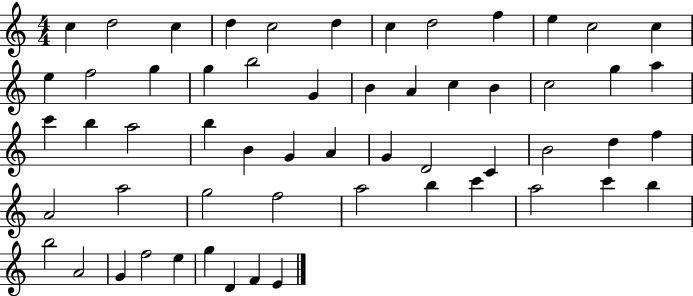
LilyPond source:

{
  \clef treble
  \numericTimeSignature
  \time 4/4
  \key c \major
  c''4 d''2 c''4 | d''4 c''2 d''4 | c''4 d''2 f''4 | e''4 c''2 c''4 | \break e''4 f''2 g''4 | g''4 b''2 g'4 | b'4 a'4 c''4 b'4 | c''2 g''4 a''4 | \break c'''4 b''4 a''2 | b''4 b'4 g'4 a'4 | g'4 d'2 c'4 | b'2 d''4 f''4 | \break a'2 a''2 | g''2 f''2 | a''2 b''4 c'''4 | a''2 c'''4 b''4 | \break b''2 a'2 | g'4 f''2 e''4 | g''4 d'4 f'4 e'4 | \bar "|."
}